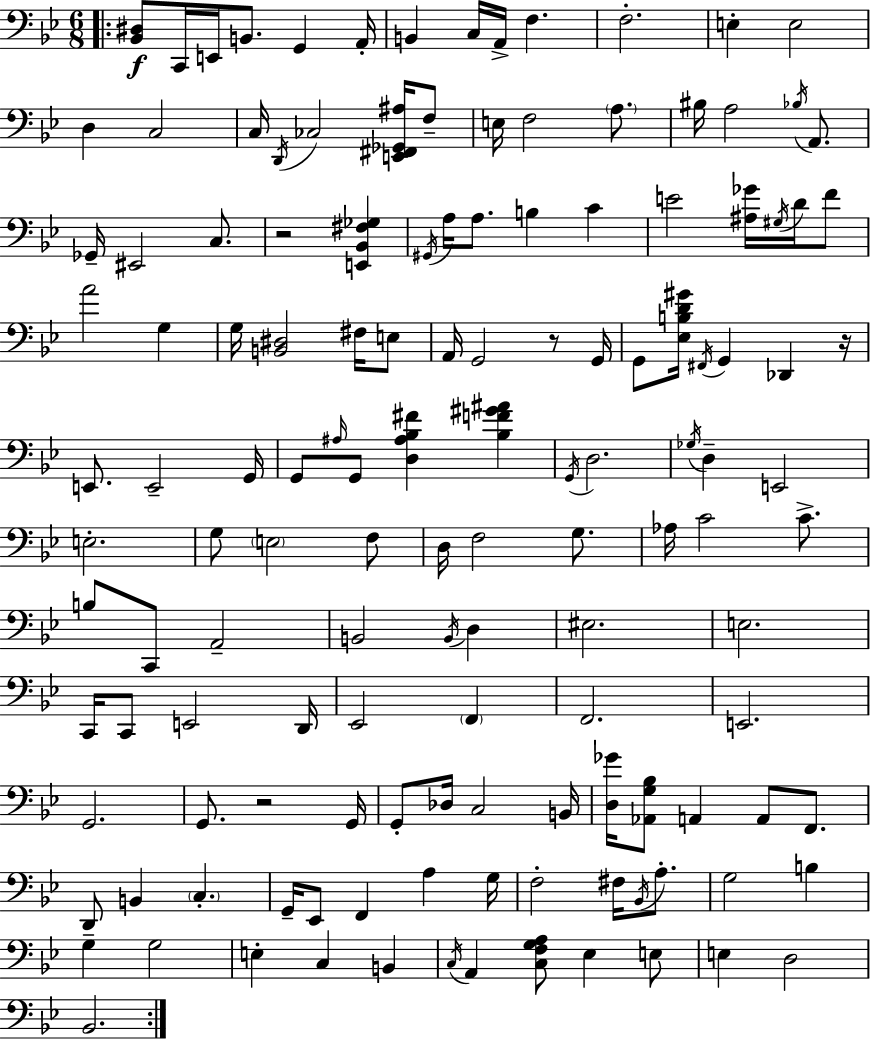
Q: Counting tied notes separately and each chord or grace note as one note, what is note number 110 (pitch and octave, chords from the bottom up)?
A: G2